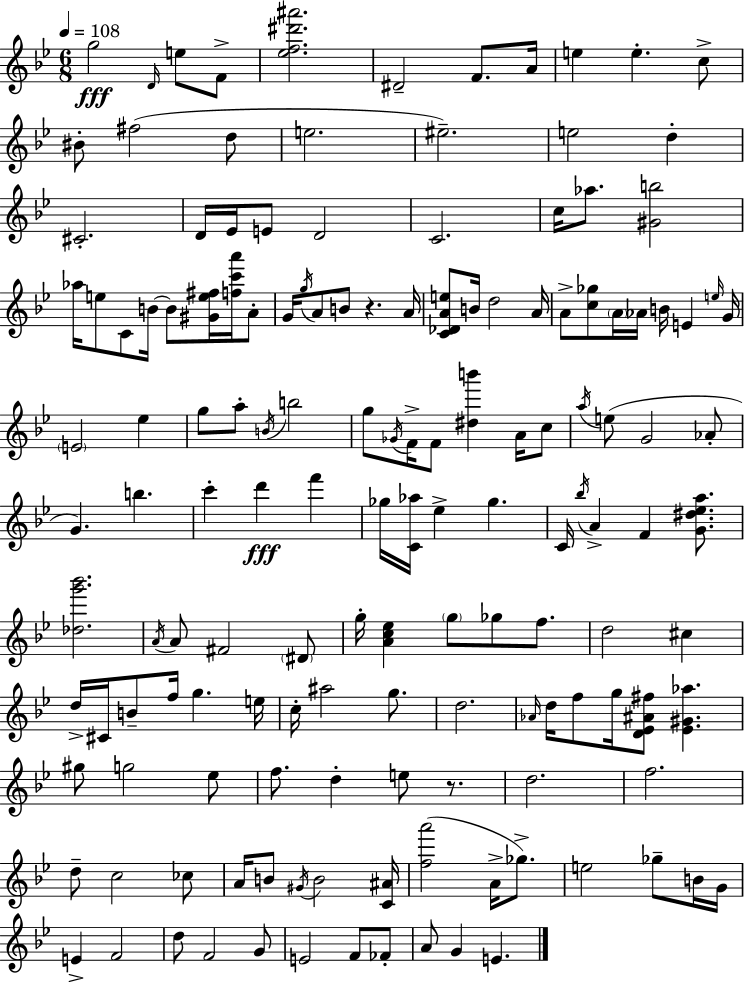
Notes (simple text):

G5/h {D4/s} E5/e F4/e [Eb5,F5,D#6,A#6]/h. D#4/h F4/e. A4/s E5/q E5/q. C5/e B#4/e F#5/h D5/e E5/h. E#5/h. E5/h D5/q C#4/h. D4/s Eb4/s E4/e D4/h C4/h. C5/s Ab5/e. [G#4,B5]/h Ab5/s E5/e C4/e B4/s B4/e [G#4,E5,F#5]/s [F5,C6,A6]/s A4/e G4/s {G5/s} A4/e B4/e R/q. A4/s [C4,Db4,A4,E5]/e B4/s D5/h A4/s A4/e [C5,Gb5]/e A4/s Ab4/s B4/s E4/q {E5/s} G4/s E4/h Eb5/q G5/e A5/e {B4/s} B5/h G5/e {Gb4/s} F4/s F4/e [D#5,B6]/q A4/s C5/e {A5/s} E5/e G4/h Ab4/e G4/q. B5/q. C6/q D6/q F6/q Gb5/s [C4,Ab5]/s Eb5/q Gb5/q. C4/s {Bb5/s} A4/q F4/q [G4,D#5,Eb5,A5]/e. [Db5,G6,Bb6]/h. {A4/s} A4/e F#4/h D#4/e G5/s [A4,C5,Eb5]/q G5/e Gb5/e F5/e. D5/h C#5/q D5/s C#4/s B4/e F5/s G5/q. E5/s C5/s A#5/h G5/e. D5/h. {Ab4/s} D5/s F5/e G5/s [D4,Eb4,A#4,F#5]/e [Eb4,G#4,Ab5]/q. G#5/e G5/h Eb5/e F5/e. D5/q E5/e R/e. D5/h. F5/h. D5/e C5/h Cb5/e A4/s B4/e {G#4/s} B4/h [C4,A#4]/s [F5,A6]/h A4/s Gb5/e. E5/h Gb5/e B4/s G4/s E4/q F4/h D5/e F4/h G4/e E4/h F4/e Fb4/e A4/e G4/q E4/q.